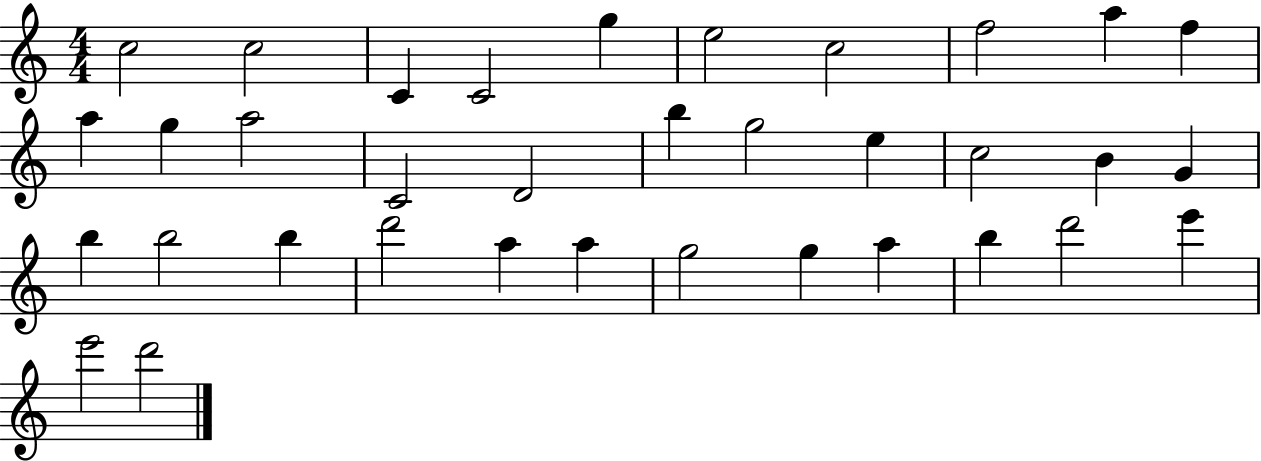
{
  \clef treble
  \numericTimeSignature
  \time 4/4
  \key c \major
  c''2 c''2 | c'4 c'2 g''4 | e''2 c''2 | f''2 a''4 f''4 | \break a''4 g''4 a''2 | c'2 d'2 | b''4 g''2 e''4 | c''2 b'4 g'4 | \break b''4 b''2 b''4 | d'''2 a''4 a''4 | g''2 g''4 a''4 | b''4 d'''2 e'''4 | \break e'''2 d'''2 | \bar "|."
}